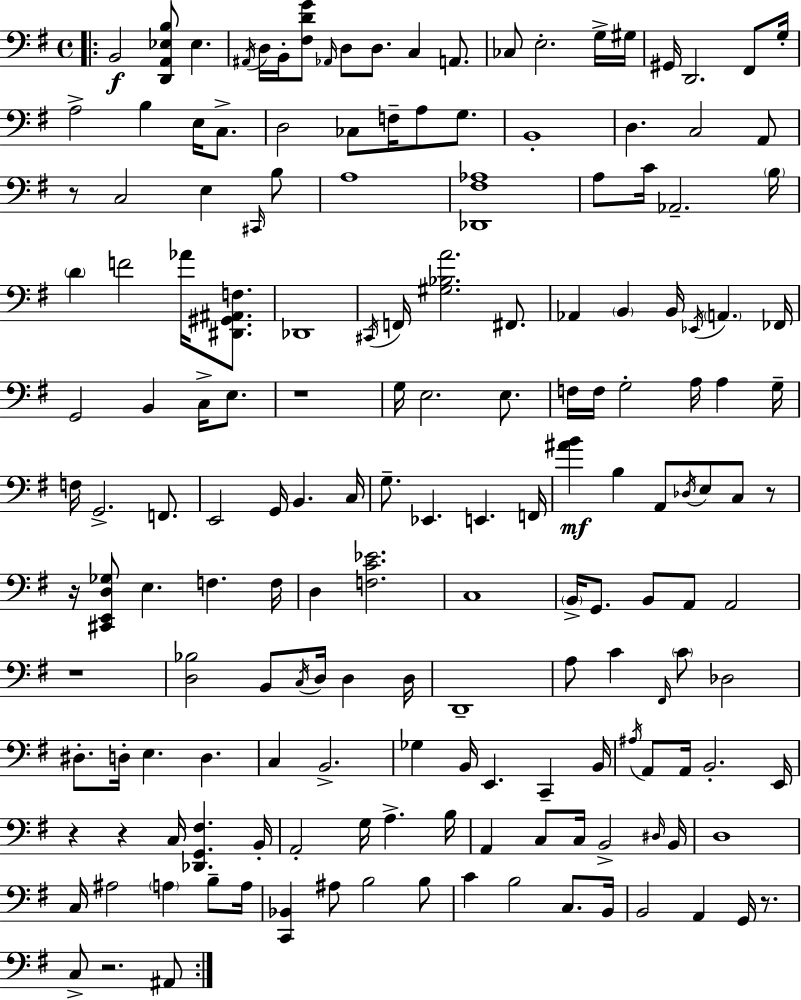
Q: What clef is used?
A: bass